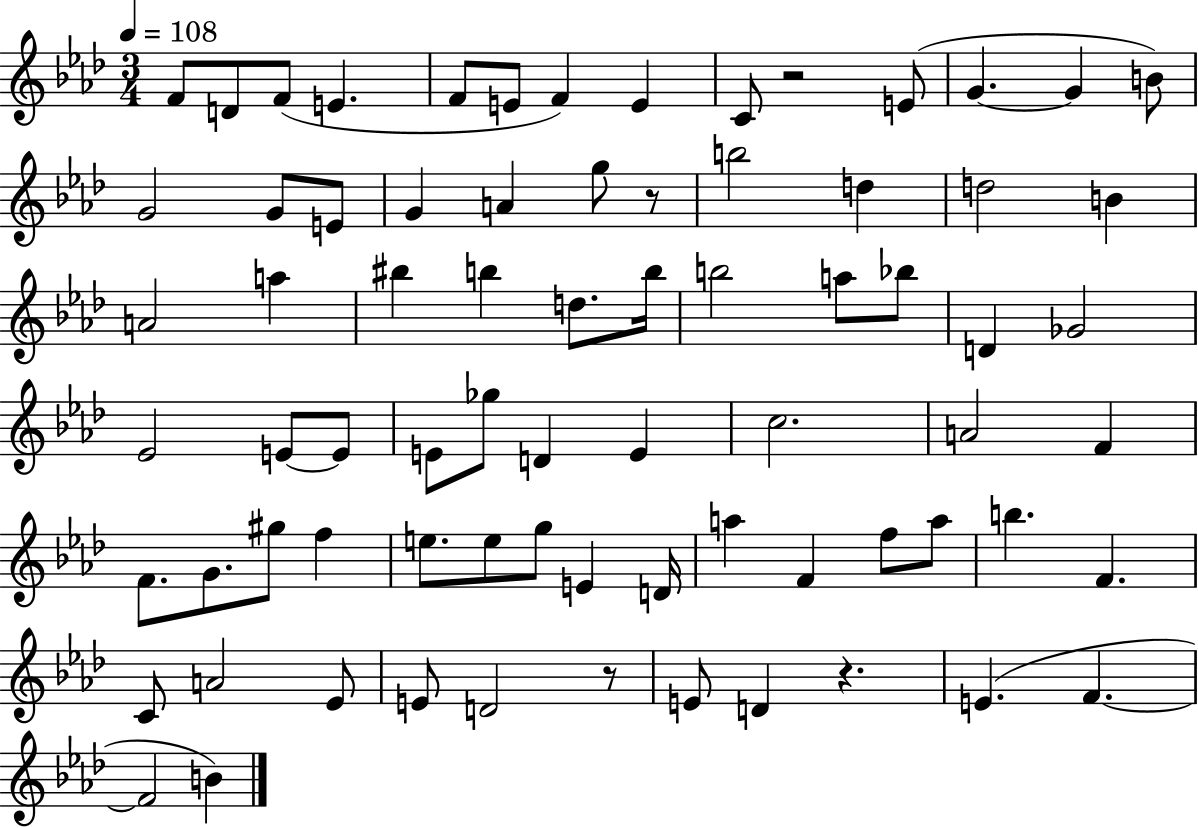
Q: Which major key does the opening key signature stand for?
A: Ab major